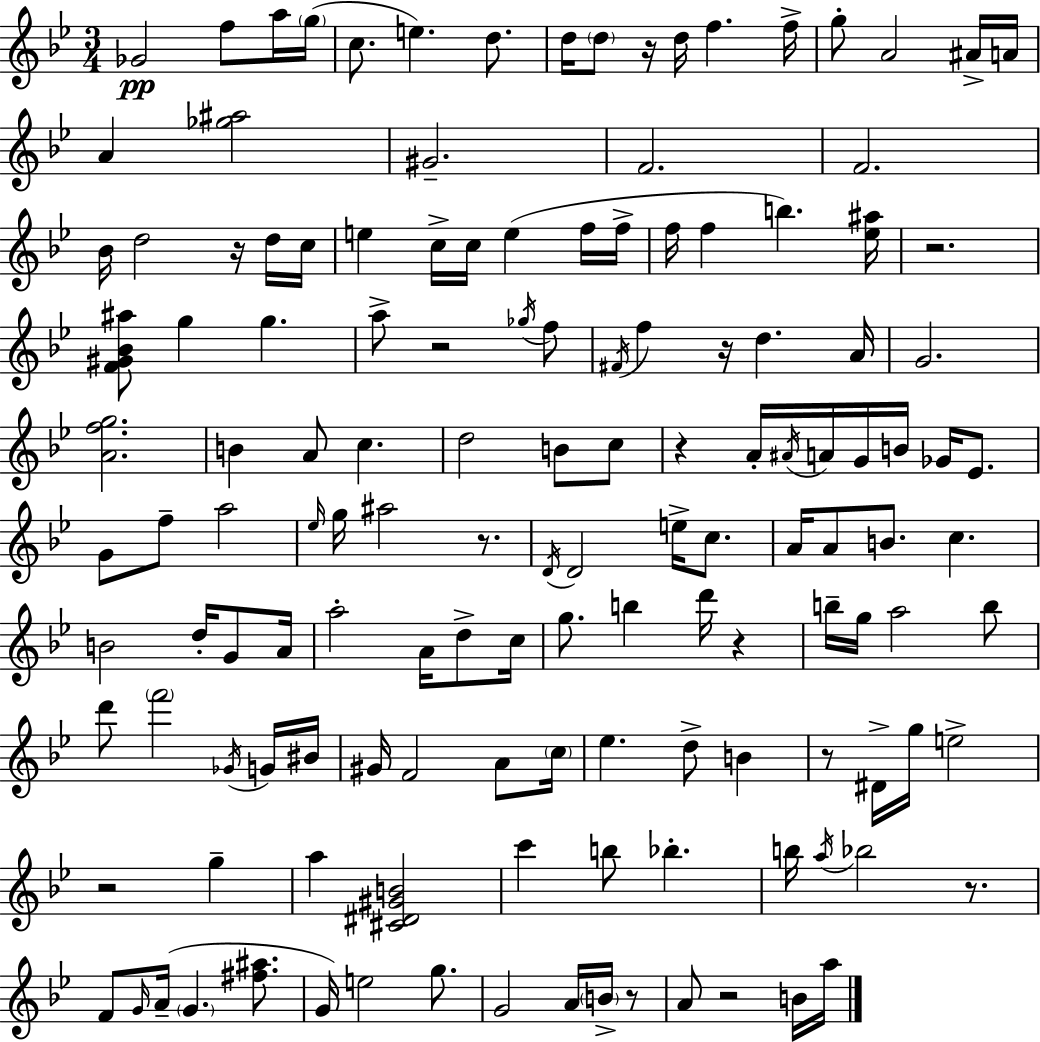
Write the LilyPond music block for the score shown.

{
  \clef treble
  \numericTimeSignature
  \time 3/4
  \key bes \major
  ges'2\pp f''8 a''16 \parenthesize g''16( | c''8. e''4.) d''8. | d''16 \parenthesize d''8 r16 d''16 f''4. f''16-> | g''8-. a'2 ais'16-> a'16 | \break a'4 <ges'' ais''>2 | gis'2.-- | f'2. | f'2. | \break bes'16 d''2 r16 d''16 c''16 | e''4 c''16-> c''16 e''4( f''16 f''16-> | f''16 f''4 b''4.) <ees'' ais''>16 | r2. | \break <f' gis' bes' ais''>8 g''4 g''4. | a''8-> r2 \acciaccatura { ges''16 } f''8 | \acciaccatura { fis'16 } f''4 r16 d''4. a'16 | g'2. | \break <a' f'' g''>2. | b'4 a'8 c''4. | d''2 b'8 c''8 | r4 a'16-. \acciaccatura { ais'16 } a'16 g'16 b'16 ges'16 ees'8. | \break g'8 f''8-- a''2 | \grace { ees''16 } g''16 ais''2 r8. | \acciaccatura { d'16 } d'2 e''16-> c''8. | a'16 a'8 b'8. c''4. | \break b'2 d''16-. g'8 a'16 | a''2-. a'16 d''8-> c''16 | g''8. b''4 d'''16 r4 | b''16-- g''16 a''2 b''8 | \break d'''8 \parenthesize f'''2 \acciaccatura { ges'16 } g'16 bis'16 | gis'16 f'2 a'8 \parenthesize c''16 | ees''4. d''8-> b'4 | r8 dis'16-> g''16 e''2-> | \break r2 g''4-- | a''4 <cis' dis' gis' b'>2 | c'''4 b''8 bes''4.-. | b''16 \acciaccatura { a''16 } bes''2 r8. | \break f'8 \grace { g'16 }( a'16-- \parenthesize g'4. <fis'' ais''>8. | g'16) e''2 g''8. | g'2 a'16 \parenthesize b'16-> r8 | a'8 r2 b'16 a''16 | \break \bar "|."
}